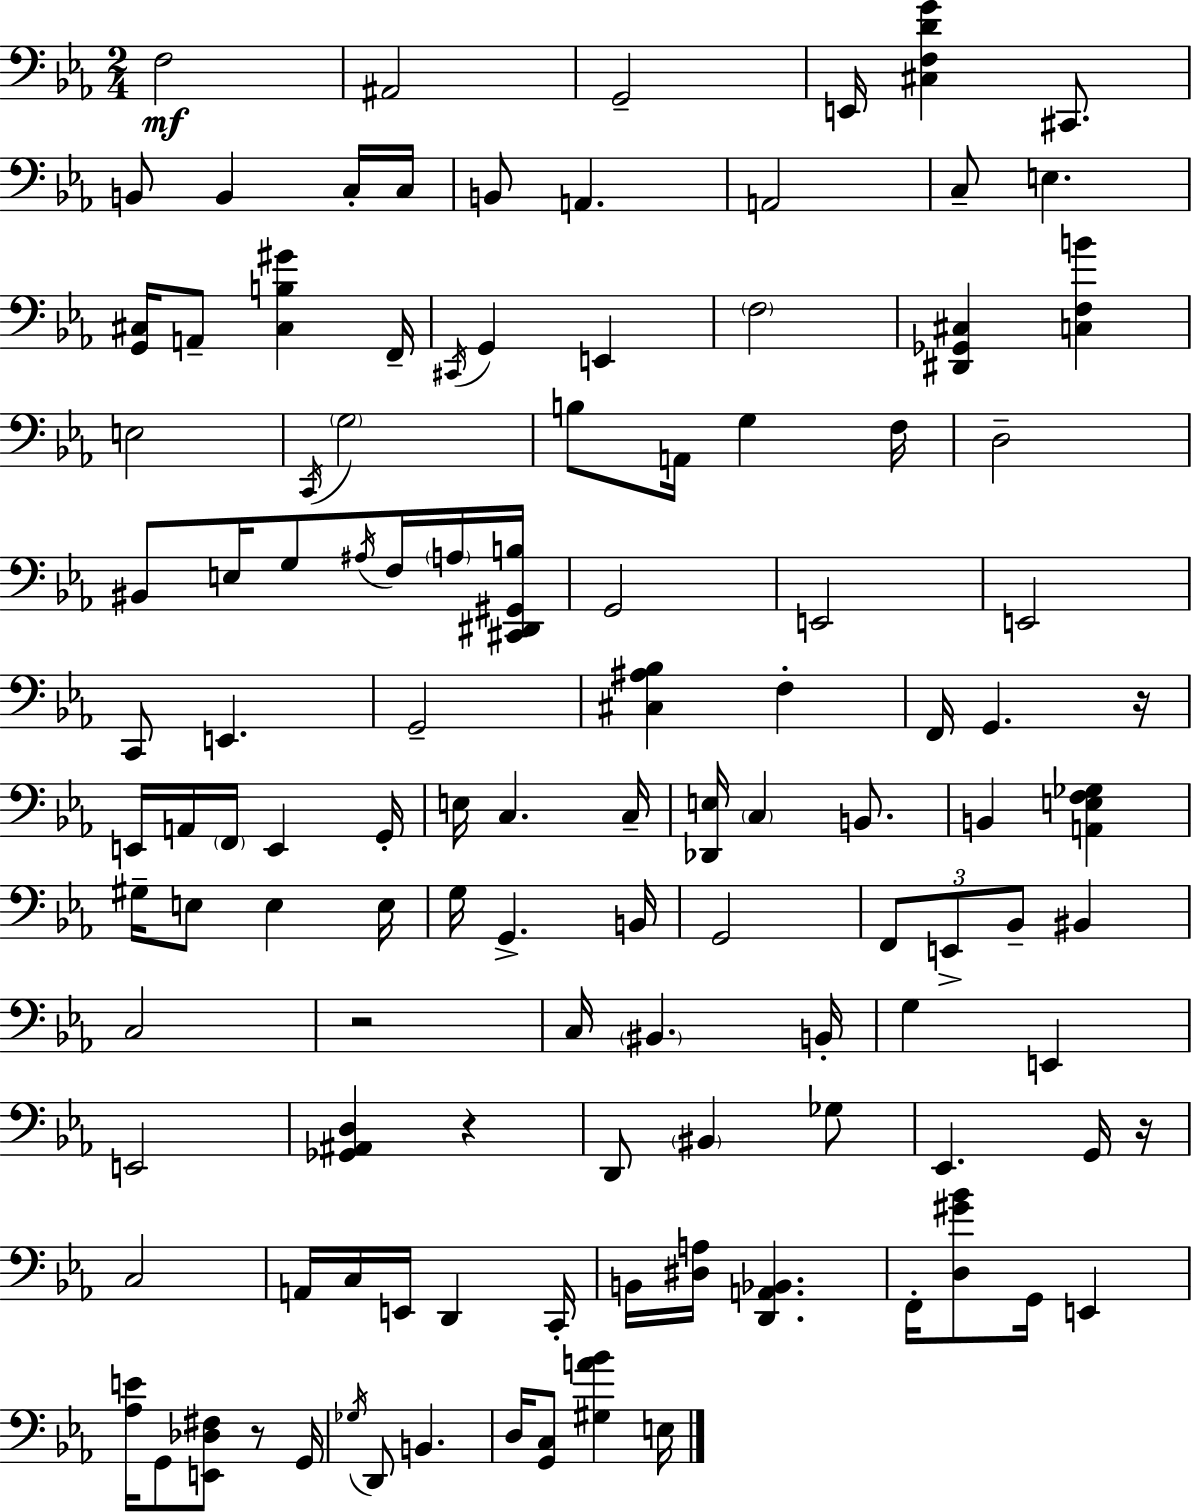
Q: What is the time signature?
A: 2/4